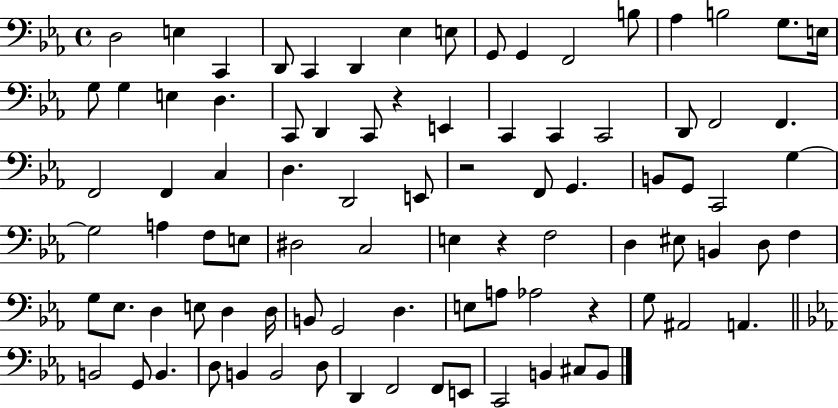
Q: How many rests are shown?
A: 4